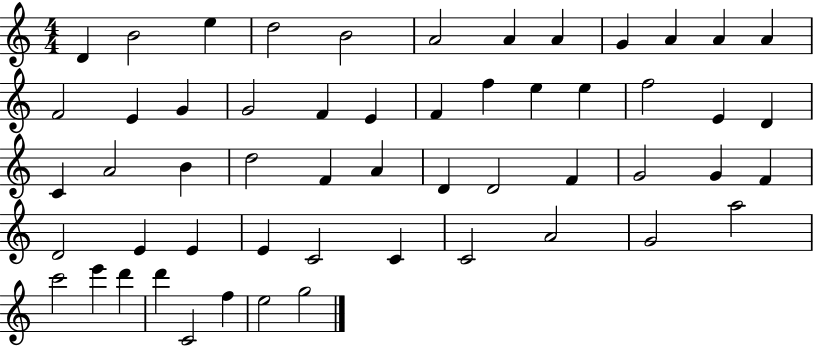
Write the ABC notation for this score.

X:1
T:
M:4/4
L:1/8
K:C
D2 B4 e2 | d4 B4 | A4 A2 A2 | G2 A2 A2 A2 |
F4 E2 G2 | G4 F2 E2 | F2 f2 e2 e2 | f4 E2 D2 |
C2 A4 B2 | d4 F2 A2 | D2 D4 F2 | G4 G2 F2 |
D4 E2 E2 | E2 C4 C2 | C4 A4 | G4 a4 |
c'4 e'2 d'2 | d'2 C4 f2 | e4 g4 |]